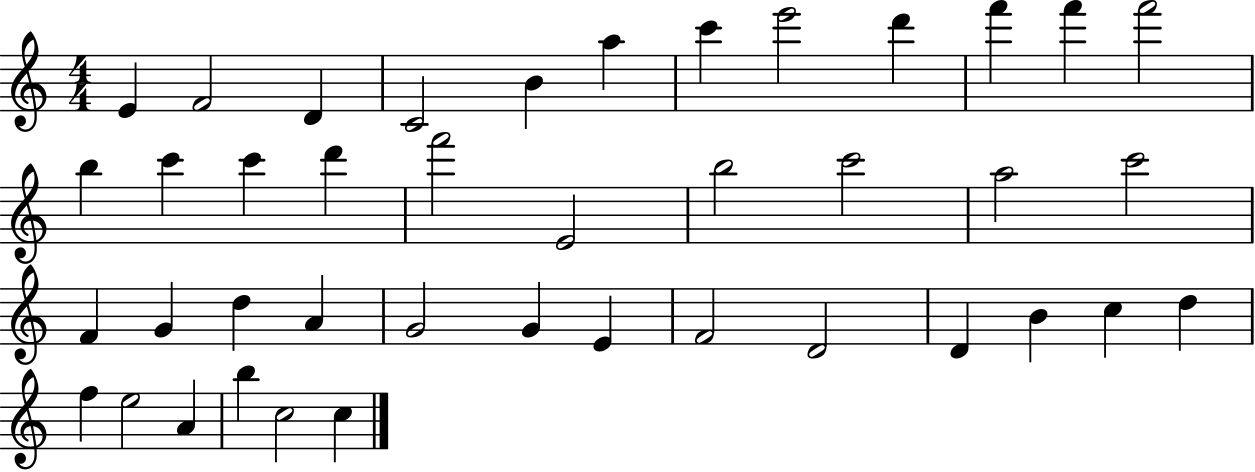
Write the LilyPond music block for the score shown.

{
  \clef treble
  \numericTimeSignature
  \time 4/4
  \key c \major
  e'4 f'2 d'4 | c'2 b'4 a''4 | c'''4 e'''2 d'''4 | f'''4 f'''4 f'''2 | \break b''4 c'''4 c'''4 d'''4 | f'''2 e'2 | b''2 c'''2 | a''2 c'''2 | \break f'4 g'4 d''4 a'4 | g'2 g'4 e'4 | f'2 d'2 | d'4 b'4 c''4 d''4 | \break f''4 e''2 a'4 | b''4 c''2 c''4 | \bar "|."
}